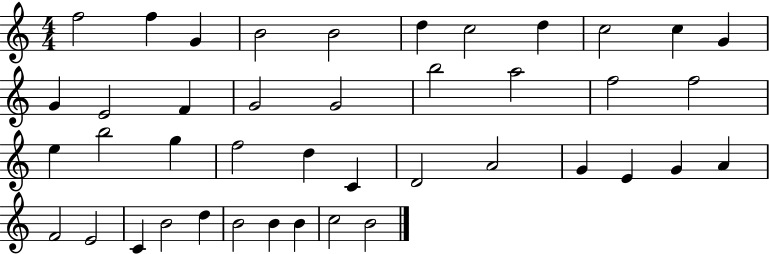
X:1
T:
M:4/4
L:1/8
K:C
f4 f2 G2 | B4 B4 | d2 c4 d2 | c4 c2 G2 |
G2 E4 F2 | G4 G4 | b4 a4 | f4 f4 |
e2 b4 g2 | f4 d2 C2 | D4 A4 | G2 E2 G2 A2 |
F4 E4 | C2 B4 d2 | B4 B2 B2 | c4 B4 |]